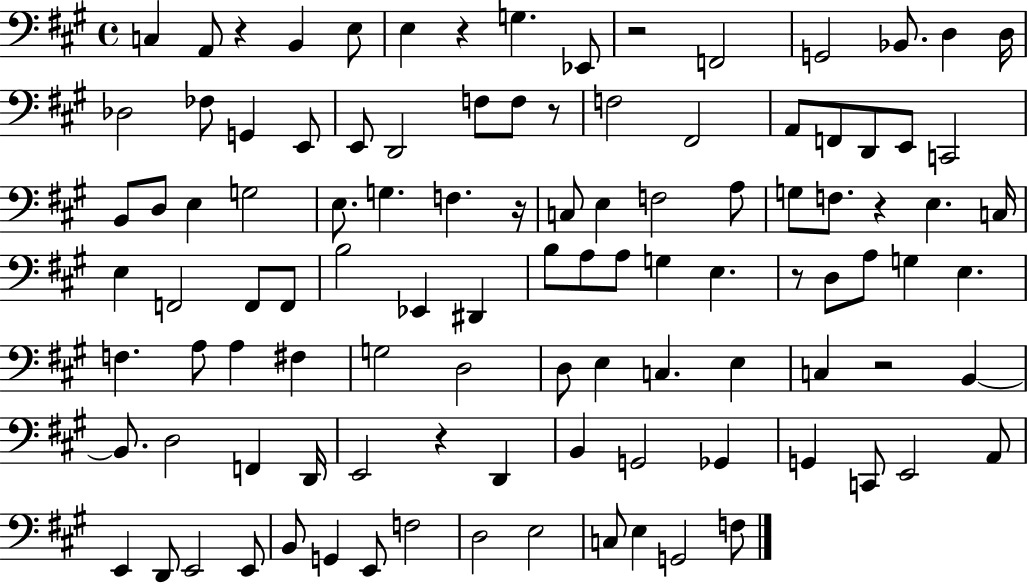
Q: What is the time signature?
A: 4/4